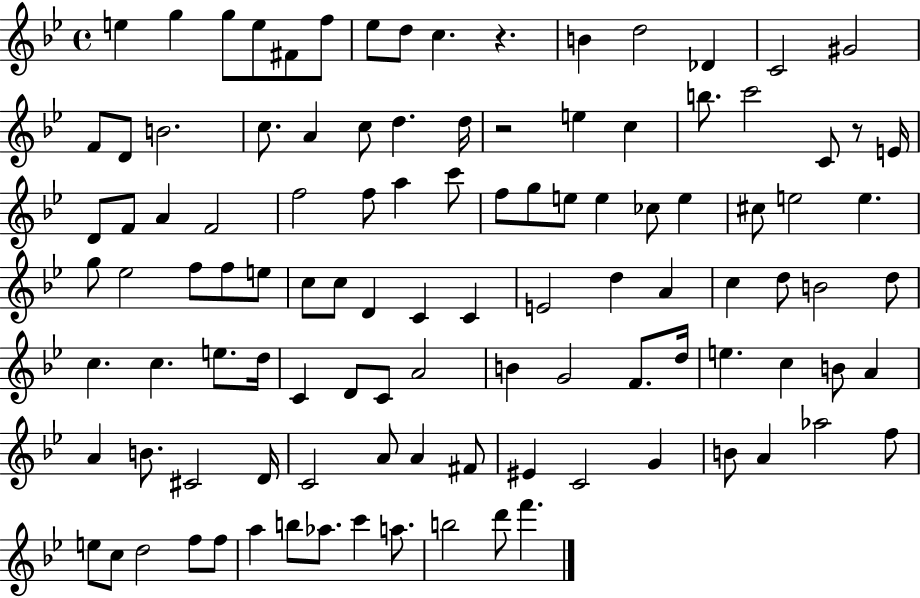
{
  \clef treble
  \time 4/4
  \defaultTimeSignature
  \key bes \major
  e''4 g''4 g''8 e''8 fis'8 f''8 | ees''8 d''8 c''4. r4. | b'4 d''2 des'4 | c'2 gis'2 | \break f'8 d'8 b'2. | c''8. a'4 c''8 d''4. d''16 | r2 e''4 c''4 | b''8. c'''2 c'8 r8 e'16 | \break d'8 f'8 a'4 f'2 | f''2 f''8 a''4 c'''8 | f''8 g''8 e''8 e''4 ces''8 e''4 | cis''8 e''2 e''4. | \break g''8 ees''2 f''8 f''8 e''8 | c''8 c''8 d'4 c'4 c'4 | e'2 d''4 a'4 | c''4 d''8 b'2 d''8 | \break c''4. c''4. e''8. d''16 | c'4 d'8 c'8 a'2 | b'4 g'2 f'8. d''16 | e''4. c''4 b'8 a'4 | \break a'4 b'8. cis'2 d'16 | c'2 a'8 a'4 fis'8 | eis'4 c'2 g'4 | b'8 a'4 aes''2 f''8 | \break e''8 c''8 d''2 f''8 f''8 | a''4 b''8 aes''8. c'''4 a''8. | b''2 d'''8 f'''4. | \bar "|."
}